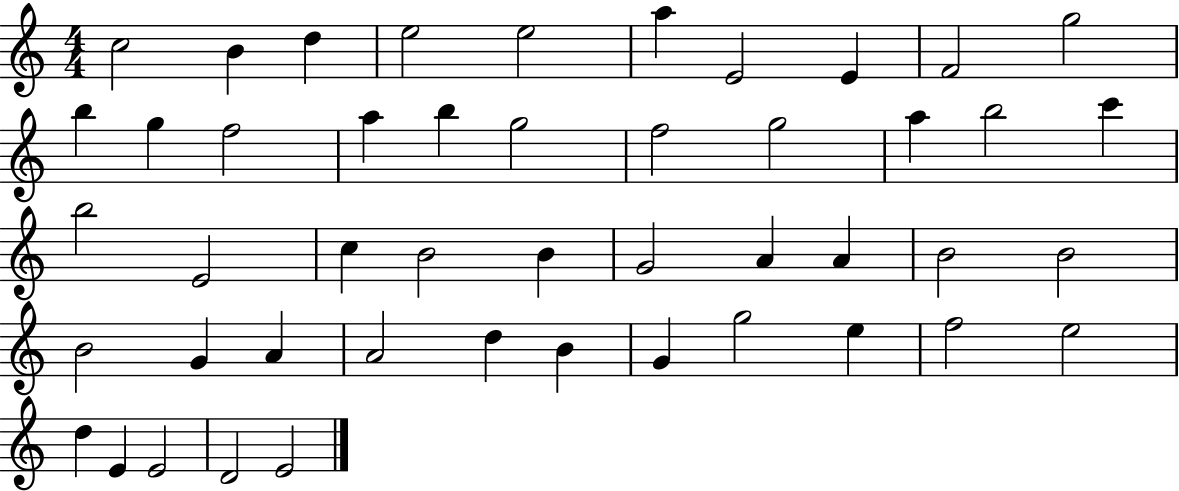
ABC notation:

X:1
T:
M:4/4
L:1/8
K:C
c4 B2 d2 | e4 e4 | a2 E4 E2 | F4 g4 |
b2 g2 f4 | a2 b2 g4 | f4 g4 | a2 b4 c'2 |
b4 E4 | c2 B4 B2 | G4 A2 A2 | B4 B4 |
B4 G2 A2 | A4 d2 B2 | G2 g4 e2 | f4 e4 |
d2 E2 E4 | D4 E4 |]